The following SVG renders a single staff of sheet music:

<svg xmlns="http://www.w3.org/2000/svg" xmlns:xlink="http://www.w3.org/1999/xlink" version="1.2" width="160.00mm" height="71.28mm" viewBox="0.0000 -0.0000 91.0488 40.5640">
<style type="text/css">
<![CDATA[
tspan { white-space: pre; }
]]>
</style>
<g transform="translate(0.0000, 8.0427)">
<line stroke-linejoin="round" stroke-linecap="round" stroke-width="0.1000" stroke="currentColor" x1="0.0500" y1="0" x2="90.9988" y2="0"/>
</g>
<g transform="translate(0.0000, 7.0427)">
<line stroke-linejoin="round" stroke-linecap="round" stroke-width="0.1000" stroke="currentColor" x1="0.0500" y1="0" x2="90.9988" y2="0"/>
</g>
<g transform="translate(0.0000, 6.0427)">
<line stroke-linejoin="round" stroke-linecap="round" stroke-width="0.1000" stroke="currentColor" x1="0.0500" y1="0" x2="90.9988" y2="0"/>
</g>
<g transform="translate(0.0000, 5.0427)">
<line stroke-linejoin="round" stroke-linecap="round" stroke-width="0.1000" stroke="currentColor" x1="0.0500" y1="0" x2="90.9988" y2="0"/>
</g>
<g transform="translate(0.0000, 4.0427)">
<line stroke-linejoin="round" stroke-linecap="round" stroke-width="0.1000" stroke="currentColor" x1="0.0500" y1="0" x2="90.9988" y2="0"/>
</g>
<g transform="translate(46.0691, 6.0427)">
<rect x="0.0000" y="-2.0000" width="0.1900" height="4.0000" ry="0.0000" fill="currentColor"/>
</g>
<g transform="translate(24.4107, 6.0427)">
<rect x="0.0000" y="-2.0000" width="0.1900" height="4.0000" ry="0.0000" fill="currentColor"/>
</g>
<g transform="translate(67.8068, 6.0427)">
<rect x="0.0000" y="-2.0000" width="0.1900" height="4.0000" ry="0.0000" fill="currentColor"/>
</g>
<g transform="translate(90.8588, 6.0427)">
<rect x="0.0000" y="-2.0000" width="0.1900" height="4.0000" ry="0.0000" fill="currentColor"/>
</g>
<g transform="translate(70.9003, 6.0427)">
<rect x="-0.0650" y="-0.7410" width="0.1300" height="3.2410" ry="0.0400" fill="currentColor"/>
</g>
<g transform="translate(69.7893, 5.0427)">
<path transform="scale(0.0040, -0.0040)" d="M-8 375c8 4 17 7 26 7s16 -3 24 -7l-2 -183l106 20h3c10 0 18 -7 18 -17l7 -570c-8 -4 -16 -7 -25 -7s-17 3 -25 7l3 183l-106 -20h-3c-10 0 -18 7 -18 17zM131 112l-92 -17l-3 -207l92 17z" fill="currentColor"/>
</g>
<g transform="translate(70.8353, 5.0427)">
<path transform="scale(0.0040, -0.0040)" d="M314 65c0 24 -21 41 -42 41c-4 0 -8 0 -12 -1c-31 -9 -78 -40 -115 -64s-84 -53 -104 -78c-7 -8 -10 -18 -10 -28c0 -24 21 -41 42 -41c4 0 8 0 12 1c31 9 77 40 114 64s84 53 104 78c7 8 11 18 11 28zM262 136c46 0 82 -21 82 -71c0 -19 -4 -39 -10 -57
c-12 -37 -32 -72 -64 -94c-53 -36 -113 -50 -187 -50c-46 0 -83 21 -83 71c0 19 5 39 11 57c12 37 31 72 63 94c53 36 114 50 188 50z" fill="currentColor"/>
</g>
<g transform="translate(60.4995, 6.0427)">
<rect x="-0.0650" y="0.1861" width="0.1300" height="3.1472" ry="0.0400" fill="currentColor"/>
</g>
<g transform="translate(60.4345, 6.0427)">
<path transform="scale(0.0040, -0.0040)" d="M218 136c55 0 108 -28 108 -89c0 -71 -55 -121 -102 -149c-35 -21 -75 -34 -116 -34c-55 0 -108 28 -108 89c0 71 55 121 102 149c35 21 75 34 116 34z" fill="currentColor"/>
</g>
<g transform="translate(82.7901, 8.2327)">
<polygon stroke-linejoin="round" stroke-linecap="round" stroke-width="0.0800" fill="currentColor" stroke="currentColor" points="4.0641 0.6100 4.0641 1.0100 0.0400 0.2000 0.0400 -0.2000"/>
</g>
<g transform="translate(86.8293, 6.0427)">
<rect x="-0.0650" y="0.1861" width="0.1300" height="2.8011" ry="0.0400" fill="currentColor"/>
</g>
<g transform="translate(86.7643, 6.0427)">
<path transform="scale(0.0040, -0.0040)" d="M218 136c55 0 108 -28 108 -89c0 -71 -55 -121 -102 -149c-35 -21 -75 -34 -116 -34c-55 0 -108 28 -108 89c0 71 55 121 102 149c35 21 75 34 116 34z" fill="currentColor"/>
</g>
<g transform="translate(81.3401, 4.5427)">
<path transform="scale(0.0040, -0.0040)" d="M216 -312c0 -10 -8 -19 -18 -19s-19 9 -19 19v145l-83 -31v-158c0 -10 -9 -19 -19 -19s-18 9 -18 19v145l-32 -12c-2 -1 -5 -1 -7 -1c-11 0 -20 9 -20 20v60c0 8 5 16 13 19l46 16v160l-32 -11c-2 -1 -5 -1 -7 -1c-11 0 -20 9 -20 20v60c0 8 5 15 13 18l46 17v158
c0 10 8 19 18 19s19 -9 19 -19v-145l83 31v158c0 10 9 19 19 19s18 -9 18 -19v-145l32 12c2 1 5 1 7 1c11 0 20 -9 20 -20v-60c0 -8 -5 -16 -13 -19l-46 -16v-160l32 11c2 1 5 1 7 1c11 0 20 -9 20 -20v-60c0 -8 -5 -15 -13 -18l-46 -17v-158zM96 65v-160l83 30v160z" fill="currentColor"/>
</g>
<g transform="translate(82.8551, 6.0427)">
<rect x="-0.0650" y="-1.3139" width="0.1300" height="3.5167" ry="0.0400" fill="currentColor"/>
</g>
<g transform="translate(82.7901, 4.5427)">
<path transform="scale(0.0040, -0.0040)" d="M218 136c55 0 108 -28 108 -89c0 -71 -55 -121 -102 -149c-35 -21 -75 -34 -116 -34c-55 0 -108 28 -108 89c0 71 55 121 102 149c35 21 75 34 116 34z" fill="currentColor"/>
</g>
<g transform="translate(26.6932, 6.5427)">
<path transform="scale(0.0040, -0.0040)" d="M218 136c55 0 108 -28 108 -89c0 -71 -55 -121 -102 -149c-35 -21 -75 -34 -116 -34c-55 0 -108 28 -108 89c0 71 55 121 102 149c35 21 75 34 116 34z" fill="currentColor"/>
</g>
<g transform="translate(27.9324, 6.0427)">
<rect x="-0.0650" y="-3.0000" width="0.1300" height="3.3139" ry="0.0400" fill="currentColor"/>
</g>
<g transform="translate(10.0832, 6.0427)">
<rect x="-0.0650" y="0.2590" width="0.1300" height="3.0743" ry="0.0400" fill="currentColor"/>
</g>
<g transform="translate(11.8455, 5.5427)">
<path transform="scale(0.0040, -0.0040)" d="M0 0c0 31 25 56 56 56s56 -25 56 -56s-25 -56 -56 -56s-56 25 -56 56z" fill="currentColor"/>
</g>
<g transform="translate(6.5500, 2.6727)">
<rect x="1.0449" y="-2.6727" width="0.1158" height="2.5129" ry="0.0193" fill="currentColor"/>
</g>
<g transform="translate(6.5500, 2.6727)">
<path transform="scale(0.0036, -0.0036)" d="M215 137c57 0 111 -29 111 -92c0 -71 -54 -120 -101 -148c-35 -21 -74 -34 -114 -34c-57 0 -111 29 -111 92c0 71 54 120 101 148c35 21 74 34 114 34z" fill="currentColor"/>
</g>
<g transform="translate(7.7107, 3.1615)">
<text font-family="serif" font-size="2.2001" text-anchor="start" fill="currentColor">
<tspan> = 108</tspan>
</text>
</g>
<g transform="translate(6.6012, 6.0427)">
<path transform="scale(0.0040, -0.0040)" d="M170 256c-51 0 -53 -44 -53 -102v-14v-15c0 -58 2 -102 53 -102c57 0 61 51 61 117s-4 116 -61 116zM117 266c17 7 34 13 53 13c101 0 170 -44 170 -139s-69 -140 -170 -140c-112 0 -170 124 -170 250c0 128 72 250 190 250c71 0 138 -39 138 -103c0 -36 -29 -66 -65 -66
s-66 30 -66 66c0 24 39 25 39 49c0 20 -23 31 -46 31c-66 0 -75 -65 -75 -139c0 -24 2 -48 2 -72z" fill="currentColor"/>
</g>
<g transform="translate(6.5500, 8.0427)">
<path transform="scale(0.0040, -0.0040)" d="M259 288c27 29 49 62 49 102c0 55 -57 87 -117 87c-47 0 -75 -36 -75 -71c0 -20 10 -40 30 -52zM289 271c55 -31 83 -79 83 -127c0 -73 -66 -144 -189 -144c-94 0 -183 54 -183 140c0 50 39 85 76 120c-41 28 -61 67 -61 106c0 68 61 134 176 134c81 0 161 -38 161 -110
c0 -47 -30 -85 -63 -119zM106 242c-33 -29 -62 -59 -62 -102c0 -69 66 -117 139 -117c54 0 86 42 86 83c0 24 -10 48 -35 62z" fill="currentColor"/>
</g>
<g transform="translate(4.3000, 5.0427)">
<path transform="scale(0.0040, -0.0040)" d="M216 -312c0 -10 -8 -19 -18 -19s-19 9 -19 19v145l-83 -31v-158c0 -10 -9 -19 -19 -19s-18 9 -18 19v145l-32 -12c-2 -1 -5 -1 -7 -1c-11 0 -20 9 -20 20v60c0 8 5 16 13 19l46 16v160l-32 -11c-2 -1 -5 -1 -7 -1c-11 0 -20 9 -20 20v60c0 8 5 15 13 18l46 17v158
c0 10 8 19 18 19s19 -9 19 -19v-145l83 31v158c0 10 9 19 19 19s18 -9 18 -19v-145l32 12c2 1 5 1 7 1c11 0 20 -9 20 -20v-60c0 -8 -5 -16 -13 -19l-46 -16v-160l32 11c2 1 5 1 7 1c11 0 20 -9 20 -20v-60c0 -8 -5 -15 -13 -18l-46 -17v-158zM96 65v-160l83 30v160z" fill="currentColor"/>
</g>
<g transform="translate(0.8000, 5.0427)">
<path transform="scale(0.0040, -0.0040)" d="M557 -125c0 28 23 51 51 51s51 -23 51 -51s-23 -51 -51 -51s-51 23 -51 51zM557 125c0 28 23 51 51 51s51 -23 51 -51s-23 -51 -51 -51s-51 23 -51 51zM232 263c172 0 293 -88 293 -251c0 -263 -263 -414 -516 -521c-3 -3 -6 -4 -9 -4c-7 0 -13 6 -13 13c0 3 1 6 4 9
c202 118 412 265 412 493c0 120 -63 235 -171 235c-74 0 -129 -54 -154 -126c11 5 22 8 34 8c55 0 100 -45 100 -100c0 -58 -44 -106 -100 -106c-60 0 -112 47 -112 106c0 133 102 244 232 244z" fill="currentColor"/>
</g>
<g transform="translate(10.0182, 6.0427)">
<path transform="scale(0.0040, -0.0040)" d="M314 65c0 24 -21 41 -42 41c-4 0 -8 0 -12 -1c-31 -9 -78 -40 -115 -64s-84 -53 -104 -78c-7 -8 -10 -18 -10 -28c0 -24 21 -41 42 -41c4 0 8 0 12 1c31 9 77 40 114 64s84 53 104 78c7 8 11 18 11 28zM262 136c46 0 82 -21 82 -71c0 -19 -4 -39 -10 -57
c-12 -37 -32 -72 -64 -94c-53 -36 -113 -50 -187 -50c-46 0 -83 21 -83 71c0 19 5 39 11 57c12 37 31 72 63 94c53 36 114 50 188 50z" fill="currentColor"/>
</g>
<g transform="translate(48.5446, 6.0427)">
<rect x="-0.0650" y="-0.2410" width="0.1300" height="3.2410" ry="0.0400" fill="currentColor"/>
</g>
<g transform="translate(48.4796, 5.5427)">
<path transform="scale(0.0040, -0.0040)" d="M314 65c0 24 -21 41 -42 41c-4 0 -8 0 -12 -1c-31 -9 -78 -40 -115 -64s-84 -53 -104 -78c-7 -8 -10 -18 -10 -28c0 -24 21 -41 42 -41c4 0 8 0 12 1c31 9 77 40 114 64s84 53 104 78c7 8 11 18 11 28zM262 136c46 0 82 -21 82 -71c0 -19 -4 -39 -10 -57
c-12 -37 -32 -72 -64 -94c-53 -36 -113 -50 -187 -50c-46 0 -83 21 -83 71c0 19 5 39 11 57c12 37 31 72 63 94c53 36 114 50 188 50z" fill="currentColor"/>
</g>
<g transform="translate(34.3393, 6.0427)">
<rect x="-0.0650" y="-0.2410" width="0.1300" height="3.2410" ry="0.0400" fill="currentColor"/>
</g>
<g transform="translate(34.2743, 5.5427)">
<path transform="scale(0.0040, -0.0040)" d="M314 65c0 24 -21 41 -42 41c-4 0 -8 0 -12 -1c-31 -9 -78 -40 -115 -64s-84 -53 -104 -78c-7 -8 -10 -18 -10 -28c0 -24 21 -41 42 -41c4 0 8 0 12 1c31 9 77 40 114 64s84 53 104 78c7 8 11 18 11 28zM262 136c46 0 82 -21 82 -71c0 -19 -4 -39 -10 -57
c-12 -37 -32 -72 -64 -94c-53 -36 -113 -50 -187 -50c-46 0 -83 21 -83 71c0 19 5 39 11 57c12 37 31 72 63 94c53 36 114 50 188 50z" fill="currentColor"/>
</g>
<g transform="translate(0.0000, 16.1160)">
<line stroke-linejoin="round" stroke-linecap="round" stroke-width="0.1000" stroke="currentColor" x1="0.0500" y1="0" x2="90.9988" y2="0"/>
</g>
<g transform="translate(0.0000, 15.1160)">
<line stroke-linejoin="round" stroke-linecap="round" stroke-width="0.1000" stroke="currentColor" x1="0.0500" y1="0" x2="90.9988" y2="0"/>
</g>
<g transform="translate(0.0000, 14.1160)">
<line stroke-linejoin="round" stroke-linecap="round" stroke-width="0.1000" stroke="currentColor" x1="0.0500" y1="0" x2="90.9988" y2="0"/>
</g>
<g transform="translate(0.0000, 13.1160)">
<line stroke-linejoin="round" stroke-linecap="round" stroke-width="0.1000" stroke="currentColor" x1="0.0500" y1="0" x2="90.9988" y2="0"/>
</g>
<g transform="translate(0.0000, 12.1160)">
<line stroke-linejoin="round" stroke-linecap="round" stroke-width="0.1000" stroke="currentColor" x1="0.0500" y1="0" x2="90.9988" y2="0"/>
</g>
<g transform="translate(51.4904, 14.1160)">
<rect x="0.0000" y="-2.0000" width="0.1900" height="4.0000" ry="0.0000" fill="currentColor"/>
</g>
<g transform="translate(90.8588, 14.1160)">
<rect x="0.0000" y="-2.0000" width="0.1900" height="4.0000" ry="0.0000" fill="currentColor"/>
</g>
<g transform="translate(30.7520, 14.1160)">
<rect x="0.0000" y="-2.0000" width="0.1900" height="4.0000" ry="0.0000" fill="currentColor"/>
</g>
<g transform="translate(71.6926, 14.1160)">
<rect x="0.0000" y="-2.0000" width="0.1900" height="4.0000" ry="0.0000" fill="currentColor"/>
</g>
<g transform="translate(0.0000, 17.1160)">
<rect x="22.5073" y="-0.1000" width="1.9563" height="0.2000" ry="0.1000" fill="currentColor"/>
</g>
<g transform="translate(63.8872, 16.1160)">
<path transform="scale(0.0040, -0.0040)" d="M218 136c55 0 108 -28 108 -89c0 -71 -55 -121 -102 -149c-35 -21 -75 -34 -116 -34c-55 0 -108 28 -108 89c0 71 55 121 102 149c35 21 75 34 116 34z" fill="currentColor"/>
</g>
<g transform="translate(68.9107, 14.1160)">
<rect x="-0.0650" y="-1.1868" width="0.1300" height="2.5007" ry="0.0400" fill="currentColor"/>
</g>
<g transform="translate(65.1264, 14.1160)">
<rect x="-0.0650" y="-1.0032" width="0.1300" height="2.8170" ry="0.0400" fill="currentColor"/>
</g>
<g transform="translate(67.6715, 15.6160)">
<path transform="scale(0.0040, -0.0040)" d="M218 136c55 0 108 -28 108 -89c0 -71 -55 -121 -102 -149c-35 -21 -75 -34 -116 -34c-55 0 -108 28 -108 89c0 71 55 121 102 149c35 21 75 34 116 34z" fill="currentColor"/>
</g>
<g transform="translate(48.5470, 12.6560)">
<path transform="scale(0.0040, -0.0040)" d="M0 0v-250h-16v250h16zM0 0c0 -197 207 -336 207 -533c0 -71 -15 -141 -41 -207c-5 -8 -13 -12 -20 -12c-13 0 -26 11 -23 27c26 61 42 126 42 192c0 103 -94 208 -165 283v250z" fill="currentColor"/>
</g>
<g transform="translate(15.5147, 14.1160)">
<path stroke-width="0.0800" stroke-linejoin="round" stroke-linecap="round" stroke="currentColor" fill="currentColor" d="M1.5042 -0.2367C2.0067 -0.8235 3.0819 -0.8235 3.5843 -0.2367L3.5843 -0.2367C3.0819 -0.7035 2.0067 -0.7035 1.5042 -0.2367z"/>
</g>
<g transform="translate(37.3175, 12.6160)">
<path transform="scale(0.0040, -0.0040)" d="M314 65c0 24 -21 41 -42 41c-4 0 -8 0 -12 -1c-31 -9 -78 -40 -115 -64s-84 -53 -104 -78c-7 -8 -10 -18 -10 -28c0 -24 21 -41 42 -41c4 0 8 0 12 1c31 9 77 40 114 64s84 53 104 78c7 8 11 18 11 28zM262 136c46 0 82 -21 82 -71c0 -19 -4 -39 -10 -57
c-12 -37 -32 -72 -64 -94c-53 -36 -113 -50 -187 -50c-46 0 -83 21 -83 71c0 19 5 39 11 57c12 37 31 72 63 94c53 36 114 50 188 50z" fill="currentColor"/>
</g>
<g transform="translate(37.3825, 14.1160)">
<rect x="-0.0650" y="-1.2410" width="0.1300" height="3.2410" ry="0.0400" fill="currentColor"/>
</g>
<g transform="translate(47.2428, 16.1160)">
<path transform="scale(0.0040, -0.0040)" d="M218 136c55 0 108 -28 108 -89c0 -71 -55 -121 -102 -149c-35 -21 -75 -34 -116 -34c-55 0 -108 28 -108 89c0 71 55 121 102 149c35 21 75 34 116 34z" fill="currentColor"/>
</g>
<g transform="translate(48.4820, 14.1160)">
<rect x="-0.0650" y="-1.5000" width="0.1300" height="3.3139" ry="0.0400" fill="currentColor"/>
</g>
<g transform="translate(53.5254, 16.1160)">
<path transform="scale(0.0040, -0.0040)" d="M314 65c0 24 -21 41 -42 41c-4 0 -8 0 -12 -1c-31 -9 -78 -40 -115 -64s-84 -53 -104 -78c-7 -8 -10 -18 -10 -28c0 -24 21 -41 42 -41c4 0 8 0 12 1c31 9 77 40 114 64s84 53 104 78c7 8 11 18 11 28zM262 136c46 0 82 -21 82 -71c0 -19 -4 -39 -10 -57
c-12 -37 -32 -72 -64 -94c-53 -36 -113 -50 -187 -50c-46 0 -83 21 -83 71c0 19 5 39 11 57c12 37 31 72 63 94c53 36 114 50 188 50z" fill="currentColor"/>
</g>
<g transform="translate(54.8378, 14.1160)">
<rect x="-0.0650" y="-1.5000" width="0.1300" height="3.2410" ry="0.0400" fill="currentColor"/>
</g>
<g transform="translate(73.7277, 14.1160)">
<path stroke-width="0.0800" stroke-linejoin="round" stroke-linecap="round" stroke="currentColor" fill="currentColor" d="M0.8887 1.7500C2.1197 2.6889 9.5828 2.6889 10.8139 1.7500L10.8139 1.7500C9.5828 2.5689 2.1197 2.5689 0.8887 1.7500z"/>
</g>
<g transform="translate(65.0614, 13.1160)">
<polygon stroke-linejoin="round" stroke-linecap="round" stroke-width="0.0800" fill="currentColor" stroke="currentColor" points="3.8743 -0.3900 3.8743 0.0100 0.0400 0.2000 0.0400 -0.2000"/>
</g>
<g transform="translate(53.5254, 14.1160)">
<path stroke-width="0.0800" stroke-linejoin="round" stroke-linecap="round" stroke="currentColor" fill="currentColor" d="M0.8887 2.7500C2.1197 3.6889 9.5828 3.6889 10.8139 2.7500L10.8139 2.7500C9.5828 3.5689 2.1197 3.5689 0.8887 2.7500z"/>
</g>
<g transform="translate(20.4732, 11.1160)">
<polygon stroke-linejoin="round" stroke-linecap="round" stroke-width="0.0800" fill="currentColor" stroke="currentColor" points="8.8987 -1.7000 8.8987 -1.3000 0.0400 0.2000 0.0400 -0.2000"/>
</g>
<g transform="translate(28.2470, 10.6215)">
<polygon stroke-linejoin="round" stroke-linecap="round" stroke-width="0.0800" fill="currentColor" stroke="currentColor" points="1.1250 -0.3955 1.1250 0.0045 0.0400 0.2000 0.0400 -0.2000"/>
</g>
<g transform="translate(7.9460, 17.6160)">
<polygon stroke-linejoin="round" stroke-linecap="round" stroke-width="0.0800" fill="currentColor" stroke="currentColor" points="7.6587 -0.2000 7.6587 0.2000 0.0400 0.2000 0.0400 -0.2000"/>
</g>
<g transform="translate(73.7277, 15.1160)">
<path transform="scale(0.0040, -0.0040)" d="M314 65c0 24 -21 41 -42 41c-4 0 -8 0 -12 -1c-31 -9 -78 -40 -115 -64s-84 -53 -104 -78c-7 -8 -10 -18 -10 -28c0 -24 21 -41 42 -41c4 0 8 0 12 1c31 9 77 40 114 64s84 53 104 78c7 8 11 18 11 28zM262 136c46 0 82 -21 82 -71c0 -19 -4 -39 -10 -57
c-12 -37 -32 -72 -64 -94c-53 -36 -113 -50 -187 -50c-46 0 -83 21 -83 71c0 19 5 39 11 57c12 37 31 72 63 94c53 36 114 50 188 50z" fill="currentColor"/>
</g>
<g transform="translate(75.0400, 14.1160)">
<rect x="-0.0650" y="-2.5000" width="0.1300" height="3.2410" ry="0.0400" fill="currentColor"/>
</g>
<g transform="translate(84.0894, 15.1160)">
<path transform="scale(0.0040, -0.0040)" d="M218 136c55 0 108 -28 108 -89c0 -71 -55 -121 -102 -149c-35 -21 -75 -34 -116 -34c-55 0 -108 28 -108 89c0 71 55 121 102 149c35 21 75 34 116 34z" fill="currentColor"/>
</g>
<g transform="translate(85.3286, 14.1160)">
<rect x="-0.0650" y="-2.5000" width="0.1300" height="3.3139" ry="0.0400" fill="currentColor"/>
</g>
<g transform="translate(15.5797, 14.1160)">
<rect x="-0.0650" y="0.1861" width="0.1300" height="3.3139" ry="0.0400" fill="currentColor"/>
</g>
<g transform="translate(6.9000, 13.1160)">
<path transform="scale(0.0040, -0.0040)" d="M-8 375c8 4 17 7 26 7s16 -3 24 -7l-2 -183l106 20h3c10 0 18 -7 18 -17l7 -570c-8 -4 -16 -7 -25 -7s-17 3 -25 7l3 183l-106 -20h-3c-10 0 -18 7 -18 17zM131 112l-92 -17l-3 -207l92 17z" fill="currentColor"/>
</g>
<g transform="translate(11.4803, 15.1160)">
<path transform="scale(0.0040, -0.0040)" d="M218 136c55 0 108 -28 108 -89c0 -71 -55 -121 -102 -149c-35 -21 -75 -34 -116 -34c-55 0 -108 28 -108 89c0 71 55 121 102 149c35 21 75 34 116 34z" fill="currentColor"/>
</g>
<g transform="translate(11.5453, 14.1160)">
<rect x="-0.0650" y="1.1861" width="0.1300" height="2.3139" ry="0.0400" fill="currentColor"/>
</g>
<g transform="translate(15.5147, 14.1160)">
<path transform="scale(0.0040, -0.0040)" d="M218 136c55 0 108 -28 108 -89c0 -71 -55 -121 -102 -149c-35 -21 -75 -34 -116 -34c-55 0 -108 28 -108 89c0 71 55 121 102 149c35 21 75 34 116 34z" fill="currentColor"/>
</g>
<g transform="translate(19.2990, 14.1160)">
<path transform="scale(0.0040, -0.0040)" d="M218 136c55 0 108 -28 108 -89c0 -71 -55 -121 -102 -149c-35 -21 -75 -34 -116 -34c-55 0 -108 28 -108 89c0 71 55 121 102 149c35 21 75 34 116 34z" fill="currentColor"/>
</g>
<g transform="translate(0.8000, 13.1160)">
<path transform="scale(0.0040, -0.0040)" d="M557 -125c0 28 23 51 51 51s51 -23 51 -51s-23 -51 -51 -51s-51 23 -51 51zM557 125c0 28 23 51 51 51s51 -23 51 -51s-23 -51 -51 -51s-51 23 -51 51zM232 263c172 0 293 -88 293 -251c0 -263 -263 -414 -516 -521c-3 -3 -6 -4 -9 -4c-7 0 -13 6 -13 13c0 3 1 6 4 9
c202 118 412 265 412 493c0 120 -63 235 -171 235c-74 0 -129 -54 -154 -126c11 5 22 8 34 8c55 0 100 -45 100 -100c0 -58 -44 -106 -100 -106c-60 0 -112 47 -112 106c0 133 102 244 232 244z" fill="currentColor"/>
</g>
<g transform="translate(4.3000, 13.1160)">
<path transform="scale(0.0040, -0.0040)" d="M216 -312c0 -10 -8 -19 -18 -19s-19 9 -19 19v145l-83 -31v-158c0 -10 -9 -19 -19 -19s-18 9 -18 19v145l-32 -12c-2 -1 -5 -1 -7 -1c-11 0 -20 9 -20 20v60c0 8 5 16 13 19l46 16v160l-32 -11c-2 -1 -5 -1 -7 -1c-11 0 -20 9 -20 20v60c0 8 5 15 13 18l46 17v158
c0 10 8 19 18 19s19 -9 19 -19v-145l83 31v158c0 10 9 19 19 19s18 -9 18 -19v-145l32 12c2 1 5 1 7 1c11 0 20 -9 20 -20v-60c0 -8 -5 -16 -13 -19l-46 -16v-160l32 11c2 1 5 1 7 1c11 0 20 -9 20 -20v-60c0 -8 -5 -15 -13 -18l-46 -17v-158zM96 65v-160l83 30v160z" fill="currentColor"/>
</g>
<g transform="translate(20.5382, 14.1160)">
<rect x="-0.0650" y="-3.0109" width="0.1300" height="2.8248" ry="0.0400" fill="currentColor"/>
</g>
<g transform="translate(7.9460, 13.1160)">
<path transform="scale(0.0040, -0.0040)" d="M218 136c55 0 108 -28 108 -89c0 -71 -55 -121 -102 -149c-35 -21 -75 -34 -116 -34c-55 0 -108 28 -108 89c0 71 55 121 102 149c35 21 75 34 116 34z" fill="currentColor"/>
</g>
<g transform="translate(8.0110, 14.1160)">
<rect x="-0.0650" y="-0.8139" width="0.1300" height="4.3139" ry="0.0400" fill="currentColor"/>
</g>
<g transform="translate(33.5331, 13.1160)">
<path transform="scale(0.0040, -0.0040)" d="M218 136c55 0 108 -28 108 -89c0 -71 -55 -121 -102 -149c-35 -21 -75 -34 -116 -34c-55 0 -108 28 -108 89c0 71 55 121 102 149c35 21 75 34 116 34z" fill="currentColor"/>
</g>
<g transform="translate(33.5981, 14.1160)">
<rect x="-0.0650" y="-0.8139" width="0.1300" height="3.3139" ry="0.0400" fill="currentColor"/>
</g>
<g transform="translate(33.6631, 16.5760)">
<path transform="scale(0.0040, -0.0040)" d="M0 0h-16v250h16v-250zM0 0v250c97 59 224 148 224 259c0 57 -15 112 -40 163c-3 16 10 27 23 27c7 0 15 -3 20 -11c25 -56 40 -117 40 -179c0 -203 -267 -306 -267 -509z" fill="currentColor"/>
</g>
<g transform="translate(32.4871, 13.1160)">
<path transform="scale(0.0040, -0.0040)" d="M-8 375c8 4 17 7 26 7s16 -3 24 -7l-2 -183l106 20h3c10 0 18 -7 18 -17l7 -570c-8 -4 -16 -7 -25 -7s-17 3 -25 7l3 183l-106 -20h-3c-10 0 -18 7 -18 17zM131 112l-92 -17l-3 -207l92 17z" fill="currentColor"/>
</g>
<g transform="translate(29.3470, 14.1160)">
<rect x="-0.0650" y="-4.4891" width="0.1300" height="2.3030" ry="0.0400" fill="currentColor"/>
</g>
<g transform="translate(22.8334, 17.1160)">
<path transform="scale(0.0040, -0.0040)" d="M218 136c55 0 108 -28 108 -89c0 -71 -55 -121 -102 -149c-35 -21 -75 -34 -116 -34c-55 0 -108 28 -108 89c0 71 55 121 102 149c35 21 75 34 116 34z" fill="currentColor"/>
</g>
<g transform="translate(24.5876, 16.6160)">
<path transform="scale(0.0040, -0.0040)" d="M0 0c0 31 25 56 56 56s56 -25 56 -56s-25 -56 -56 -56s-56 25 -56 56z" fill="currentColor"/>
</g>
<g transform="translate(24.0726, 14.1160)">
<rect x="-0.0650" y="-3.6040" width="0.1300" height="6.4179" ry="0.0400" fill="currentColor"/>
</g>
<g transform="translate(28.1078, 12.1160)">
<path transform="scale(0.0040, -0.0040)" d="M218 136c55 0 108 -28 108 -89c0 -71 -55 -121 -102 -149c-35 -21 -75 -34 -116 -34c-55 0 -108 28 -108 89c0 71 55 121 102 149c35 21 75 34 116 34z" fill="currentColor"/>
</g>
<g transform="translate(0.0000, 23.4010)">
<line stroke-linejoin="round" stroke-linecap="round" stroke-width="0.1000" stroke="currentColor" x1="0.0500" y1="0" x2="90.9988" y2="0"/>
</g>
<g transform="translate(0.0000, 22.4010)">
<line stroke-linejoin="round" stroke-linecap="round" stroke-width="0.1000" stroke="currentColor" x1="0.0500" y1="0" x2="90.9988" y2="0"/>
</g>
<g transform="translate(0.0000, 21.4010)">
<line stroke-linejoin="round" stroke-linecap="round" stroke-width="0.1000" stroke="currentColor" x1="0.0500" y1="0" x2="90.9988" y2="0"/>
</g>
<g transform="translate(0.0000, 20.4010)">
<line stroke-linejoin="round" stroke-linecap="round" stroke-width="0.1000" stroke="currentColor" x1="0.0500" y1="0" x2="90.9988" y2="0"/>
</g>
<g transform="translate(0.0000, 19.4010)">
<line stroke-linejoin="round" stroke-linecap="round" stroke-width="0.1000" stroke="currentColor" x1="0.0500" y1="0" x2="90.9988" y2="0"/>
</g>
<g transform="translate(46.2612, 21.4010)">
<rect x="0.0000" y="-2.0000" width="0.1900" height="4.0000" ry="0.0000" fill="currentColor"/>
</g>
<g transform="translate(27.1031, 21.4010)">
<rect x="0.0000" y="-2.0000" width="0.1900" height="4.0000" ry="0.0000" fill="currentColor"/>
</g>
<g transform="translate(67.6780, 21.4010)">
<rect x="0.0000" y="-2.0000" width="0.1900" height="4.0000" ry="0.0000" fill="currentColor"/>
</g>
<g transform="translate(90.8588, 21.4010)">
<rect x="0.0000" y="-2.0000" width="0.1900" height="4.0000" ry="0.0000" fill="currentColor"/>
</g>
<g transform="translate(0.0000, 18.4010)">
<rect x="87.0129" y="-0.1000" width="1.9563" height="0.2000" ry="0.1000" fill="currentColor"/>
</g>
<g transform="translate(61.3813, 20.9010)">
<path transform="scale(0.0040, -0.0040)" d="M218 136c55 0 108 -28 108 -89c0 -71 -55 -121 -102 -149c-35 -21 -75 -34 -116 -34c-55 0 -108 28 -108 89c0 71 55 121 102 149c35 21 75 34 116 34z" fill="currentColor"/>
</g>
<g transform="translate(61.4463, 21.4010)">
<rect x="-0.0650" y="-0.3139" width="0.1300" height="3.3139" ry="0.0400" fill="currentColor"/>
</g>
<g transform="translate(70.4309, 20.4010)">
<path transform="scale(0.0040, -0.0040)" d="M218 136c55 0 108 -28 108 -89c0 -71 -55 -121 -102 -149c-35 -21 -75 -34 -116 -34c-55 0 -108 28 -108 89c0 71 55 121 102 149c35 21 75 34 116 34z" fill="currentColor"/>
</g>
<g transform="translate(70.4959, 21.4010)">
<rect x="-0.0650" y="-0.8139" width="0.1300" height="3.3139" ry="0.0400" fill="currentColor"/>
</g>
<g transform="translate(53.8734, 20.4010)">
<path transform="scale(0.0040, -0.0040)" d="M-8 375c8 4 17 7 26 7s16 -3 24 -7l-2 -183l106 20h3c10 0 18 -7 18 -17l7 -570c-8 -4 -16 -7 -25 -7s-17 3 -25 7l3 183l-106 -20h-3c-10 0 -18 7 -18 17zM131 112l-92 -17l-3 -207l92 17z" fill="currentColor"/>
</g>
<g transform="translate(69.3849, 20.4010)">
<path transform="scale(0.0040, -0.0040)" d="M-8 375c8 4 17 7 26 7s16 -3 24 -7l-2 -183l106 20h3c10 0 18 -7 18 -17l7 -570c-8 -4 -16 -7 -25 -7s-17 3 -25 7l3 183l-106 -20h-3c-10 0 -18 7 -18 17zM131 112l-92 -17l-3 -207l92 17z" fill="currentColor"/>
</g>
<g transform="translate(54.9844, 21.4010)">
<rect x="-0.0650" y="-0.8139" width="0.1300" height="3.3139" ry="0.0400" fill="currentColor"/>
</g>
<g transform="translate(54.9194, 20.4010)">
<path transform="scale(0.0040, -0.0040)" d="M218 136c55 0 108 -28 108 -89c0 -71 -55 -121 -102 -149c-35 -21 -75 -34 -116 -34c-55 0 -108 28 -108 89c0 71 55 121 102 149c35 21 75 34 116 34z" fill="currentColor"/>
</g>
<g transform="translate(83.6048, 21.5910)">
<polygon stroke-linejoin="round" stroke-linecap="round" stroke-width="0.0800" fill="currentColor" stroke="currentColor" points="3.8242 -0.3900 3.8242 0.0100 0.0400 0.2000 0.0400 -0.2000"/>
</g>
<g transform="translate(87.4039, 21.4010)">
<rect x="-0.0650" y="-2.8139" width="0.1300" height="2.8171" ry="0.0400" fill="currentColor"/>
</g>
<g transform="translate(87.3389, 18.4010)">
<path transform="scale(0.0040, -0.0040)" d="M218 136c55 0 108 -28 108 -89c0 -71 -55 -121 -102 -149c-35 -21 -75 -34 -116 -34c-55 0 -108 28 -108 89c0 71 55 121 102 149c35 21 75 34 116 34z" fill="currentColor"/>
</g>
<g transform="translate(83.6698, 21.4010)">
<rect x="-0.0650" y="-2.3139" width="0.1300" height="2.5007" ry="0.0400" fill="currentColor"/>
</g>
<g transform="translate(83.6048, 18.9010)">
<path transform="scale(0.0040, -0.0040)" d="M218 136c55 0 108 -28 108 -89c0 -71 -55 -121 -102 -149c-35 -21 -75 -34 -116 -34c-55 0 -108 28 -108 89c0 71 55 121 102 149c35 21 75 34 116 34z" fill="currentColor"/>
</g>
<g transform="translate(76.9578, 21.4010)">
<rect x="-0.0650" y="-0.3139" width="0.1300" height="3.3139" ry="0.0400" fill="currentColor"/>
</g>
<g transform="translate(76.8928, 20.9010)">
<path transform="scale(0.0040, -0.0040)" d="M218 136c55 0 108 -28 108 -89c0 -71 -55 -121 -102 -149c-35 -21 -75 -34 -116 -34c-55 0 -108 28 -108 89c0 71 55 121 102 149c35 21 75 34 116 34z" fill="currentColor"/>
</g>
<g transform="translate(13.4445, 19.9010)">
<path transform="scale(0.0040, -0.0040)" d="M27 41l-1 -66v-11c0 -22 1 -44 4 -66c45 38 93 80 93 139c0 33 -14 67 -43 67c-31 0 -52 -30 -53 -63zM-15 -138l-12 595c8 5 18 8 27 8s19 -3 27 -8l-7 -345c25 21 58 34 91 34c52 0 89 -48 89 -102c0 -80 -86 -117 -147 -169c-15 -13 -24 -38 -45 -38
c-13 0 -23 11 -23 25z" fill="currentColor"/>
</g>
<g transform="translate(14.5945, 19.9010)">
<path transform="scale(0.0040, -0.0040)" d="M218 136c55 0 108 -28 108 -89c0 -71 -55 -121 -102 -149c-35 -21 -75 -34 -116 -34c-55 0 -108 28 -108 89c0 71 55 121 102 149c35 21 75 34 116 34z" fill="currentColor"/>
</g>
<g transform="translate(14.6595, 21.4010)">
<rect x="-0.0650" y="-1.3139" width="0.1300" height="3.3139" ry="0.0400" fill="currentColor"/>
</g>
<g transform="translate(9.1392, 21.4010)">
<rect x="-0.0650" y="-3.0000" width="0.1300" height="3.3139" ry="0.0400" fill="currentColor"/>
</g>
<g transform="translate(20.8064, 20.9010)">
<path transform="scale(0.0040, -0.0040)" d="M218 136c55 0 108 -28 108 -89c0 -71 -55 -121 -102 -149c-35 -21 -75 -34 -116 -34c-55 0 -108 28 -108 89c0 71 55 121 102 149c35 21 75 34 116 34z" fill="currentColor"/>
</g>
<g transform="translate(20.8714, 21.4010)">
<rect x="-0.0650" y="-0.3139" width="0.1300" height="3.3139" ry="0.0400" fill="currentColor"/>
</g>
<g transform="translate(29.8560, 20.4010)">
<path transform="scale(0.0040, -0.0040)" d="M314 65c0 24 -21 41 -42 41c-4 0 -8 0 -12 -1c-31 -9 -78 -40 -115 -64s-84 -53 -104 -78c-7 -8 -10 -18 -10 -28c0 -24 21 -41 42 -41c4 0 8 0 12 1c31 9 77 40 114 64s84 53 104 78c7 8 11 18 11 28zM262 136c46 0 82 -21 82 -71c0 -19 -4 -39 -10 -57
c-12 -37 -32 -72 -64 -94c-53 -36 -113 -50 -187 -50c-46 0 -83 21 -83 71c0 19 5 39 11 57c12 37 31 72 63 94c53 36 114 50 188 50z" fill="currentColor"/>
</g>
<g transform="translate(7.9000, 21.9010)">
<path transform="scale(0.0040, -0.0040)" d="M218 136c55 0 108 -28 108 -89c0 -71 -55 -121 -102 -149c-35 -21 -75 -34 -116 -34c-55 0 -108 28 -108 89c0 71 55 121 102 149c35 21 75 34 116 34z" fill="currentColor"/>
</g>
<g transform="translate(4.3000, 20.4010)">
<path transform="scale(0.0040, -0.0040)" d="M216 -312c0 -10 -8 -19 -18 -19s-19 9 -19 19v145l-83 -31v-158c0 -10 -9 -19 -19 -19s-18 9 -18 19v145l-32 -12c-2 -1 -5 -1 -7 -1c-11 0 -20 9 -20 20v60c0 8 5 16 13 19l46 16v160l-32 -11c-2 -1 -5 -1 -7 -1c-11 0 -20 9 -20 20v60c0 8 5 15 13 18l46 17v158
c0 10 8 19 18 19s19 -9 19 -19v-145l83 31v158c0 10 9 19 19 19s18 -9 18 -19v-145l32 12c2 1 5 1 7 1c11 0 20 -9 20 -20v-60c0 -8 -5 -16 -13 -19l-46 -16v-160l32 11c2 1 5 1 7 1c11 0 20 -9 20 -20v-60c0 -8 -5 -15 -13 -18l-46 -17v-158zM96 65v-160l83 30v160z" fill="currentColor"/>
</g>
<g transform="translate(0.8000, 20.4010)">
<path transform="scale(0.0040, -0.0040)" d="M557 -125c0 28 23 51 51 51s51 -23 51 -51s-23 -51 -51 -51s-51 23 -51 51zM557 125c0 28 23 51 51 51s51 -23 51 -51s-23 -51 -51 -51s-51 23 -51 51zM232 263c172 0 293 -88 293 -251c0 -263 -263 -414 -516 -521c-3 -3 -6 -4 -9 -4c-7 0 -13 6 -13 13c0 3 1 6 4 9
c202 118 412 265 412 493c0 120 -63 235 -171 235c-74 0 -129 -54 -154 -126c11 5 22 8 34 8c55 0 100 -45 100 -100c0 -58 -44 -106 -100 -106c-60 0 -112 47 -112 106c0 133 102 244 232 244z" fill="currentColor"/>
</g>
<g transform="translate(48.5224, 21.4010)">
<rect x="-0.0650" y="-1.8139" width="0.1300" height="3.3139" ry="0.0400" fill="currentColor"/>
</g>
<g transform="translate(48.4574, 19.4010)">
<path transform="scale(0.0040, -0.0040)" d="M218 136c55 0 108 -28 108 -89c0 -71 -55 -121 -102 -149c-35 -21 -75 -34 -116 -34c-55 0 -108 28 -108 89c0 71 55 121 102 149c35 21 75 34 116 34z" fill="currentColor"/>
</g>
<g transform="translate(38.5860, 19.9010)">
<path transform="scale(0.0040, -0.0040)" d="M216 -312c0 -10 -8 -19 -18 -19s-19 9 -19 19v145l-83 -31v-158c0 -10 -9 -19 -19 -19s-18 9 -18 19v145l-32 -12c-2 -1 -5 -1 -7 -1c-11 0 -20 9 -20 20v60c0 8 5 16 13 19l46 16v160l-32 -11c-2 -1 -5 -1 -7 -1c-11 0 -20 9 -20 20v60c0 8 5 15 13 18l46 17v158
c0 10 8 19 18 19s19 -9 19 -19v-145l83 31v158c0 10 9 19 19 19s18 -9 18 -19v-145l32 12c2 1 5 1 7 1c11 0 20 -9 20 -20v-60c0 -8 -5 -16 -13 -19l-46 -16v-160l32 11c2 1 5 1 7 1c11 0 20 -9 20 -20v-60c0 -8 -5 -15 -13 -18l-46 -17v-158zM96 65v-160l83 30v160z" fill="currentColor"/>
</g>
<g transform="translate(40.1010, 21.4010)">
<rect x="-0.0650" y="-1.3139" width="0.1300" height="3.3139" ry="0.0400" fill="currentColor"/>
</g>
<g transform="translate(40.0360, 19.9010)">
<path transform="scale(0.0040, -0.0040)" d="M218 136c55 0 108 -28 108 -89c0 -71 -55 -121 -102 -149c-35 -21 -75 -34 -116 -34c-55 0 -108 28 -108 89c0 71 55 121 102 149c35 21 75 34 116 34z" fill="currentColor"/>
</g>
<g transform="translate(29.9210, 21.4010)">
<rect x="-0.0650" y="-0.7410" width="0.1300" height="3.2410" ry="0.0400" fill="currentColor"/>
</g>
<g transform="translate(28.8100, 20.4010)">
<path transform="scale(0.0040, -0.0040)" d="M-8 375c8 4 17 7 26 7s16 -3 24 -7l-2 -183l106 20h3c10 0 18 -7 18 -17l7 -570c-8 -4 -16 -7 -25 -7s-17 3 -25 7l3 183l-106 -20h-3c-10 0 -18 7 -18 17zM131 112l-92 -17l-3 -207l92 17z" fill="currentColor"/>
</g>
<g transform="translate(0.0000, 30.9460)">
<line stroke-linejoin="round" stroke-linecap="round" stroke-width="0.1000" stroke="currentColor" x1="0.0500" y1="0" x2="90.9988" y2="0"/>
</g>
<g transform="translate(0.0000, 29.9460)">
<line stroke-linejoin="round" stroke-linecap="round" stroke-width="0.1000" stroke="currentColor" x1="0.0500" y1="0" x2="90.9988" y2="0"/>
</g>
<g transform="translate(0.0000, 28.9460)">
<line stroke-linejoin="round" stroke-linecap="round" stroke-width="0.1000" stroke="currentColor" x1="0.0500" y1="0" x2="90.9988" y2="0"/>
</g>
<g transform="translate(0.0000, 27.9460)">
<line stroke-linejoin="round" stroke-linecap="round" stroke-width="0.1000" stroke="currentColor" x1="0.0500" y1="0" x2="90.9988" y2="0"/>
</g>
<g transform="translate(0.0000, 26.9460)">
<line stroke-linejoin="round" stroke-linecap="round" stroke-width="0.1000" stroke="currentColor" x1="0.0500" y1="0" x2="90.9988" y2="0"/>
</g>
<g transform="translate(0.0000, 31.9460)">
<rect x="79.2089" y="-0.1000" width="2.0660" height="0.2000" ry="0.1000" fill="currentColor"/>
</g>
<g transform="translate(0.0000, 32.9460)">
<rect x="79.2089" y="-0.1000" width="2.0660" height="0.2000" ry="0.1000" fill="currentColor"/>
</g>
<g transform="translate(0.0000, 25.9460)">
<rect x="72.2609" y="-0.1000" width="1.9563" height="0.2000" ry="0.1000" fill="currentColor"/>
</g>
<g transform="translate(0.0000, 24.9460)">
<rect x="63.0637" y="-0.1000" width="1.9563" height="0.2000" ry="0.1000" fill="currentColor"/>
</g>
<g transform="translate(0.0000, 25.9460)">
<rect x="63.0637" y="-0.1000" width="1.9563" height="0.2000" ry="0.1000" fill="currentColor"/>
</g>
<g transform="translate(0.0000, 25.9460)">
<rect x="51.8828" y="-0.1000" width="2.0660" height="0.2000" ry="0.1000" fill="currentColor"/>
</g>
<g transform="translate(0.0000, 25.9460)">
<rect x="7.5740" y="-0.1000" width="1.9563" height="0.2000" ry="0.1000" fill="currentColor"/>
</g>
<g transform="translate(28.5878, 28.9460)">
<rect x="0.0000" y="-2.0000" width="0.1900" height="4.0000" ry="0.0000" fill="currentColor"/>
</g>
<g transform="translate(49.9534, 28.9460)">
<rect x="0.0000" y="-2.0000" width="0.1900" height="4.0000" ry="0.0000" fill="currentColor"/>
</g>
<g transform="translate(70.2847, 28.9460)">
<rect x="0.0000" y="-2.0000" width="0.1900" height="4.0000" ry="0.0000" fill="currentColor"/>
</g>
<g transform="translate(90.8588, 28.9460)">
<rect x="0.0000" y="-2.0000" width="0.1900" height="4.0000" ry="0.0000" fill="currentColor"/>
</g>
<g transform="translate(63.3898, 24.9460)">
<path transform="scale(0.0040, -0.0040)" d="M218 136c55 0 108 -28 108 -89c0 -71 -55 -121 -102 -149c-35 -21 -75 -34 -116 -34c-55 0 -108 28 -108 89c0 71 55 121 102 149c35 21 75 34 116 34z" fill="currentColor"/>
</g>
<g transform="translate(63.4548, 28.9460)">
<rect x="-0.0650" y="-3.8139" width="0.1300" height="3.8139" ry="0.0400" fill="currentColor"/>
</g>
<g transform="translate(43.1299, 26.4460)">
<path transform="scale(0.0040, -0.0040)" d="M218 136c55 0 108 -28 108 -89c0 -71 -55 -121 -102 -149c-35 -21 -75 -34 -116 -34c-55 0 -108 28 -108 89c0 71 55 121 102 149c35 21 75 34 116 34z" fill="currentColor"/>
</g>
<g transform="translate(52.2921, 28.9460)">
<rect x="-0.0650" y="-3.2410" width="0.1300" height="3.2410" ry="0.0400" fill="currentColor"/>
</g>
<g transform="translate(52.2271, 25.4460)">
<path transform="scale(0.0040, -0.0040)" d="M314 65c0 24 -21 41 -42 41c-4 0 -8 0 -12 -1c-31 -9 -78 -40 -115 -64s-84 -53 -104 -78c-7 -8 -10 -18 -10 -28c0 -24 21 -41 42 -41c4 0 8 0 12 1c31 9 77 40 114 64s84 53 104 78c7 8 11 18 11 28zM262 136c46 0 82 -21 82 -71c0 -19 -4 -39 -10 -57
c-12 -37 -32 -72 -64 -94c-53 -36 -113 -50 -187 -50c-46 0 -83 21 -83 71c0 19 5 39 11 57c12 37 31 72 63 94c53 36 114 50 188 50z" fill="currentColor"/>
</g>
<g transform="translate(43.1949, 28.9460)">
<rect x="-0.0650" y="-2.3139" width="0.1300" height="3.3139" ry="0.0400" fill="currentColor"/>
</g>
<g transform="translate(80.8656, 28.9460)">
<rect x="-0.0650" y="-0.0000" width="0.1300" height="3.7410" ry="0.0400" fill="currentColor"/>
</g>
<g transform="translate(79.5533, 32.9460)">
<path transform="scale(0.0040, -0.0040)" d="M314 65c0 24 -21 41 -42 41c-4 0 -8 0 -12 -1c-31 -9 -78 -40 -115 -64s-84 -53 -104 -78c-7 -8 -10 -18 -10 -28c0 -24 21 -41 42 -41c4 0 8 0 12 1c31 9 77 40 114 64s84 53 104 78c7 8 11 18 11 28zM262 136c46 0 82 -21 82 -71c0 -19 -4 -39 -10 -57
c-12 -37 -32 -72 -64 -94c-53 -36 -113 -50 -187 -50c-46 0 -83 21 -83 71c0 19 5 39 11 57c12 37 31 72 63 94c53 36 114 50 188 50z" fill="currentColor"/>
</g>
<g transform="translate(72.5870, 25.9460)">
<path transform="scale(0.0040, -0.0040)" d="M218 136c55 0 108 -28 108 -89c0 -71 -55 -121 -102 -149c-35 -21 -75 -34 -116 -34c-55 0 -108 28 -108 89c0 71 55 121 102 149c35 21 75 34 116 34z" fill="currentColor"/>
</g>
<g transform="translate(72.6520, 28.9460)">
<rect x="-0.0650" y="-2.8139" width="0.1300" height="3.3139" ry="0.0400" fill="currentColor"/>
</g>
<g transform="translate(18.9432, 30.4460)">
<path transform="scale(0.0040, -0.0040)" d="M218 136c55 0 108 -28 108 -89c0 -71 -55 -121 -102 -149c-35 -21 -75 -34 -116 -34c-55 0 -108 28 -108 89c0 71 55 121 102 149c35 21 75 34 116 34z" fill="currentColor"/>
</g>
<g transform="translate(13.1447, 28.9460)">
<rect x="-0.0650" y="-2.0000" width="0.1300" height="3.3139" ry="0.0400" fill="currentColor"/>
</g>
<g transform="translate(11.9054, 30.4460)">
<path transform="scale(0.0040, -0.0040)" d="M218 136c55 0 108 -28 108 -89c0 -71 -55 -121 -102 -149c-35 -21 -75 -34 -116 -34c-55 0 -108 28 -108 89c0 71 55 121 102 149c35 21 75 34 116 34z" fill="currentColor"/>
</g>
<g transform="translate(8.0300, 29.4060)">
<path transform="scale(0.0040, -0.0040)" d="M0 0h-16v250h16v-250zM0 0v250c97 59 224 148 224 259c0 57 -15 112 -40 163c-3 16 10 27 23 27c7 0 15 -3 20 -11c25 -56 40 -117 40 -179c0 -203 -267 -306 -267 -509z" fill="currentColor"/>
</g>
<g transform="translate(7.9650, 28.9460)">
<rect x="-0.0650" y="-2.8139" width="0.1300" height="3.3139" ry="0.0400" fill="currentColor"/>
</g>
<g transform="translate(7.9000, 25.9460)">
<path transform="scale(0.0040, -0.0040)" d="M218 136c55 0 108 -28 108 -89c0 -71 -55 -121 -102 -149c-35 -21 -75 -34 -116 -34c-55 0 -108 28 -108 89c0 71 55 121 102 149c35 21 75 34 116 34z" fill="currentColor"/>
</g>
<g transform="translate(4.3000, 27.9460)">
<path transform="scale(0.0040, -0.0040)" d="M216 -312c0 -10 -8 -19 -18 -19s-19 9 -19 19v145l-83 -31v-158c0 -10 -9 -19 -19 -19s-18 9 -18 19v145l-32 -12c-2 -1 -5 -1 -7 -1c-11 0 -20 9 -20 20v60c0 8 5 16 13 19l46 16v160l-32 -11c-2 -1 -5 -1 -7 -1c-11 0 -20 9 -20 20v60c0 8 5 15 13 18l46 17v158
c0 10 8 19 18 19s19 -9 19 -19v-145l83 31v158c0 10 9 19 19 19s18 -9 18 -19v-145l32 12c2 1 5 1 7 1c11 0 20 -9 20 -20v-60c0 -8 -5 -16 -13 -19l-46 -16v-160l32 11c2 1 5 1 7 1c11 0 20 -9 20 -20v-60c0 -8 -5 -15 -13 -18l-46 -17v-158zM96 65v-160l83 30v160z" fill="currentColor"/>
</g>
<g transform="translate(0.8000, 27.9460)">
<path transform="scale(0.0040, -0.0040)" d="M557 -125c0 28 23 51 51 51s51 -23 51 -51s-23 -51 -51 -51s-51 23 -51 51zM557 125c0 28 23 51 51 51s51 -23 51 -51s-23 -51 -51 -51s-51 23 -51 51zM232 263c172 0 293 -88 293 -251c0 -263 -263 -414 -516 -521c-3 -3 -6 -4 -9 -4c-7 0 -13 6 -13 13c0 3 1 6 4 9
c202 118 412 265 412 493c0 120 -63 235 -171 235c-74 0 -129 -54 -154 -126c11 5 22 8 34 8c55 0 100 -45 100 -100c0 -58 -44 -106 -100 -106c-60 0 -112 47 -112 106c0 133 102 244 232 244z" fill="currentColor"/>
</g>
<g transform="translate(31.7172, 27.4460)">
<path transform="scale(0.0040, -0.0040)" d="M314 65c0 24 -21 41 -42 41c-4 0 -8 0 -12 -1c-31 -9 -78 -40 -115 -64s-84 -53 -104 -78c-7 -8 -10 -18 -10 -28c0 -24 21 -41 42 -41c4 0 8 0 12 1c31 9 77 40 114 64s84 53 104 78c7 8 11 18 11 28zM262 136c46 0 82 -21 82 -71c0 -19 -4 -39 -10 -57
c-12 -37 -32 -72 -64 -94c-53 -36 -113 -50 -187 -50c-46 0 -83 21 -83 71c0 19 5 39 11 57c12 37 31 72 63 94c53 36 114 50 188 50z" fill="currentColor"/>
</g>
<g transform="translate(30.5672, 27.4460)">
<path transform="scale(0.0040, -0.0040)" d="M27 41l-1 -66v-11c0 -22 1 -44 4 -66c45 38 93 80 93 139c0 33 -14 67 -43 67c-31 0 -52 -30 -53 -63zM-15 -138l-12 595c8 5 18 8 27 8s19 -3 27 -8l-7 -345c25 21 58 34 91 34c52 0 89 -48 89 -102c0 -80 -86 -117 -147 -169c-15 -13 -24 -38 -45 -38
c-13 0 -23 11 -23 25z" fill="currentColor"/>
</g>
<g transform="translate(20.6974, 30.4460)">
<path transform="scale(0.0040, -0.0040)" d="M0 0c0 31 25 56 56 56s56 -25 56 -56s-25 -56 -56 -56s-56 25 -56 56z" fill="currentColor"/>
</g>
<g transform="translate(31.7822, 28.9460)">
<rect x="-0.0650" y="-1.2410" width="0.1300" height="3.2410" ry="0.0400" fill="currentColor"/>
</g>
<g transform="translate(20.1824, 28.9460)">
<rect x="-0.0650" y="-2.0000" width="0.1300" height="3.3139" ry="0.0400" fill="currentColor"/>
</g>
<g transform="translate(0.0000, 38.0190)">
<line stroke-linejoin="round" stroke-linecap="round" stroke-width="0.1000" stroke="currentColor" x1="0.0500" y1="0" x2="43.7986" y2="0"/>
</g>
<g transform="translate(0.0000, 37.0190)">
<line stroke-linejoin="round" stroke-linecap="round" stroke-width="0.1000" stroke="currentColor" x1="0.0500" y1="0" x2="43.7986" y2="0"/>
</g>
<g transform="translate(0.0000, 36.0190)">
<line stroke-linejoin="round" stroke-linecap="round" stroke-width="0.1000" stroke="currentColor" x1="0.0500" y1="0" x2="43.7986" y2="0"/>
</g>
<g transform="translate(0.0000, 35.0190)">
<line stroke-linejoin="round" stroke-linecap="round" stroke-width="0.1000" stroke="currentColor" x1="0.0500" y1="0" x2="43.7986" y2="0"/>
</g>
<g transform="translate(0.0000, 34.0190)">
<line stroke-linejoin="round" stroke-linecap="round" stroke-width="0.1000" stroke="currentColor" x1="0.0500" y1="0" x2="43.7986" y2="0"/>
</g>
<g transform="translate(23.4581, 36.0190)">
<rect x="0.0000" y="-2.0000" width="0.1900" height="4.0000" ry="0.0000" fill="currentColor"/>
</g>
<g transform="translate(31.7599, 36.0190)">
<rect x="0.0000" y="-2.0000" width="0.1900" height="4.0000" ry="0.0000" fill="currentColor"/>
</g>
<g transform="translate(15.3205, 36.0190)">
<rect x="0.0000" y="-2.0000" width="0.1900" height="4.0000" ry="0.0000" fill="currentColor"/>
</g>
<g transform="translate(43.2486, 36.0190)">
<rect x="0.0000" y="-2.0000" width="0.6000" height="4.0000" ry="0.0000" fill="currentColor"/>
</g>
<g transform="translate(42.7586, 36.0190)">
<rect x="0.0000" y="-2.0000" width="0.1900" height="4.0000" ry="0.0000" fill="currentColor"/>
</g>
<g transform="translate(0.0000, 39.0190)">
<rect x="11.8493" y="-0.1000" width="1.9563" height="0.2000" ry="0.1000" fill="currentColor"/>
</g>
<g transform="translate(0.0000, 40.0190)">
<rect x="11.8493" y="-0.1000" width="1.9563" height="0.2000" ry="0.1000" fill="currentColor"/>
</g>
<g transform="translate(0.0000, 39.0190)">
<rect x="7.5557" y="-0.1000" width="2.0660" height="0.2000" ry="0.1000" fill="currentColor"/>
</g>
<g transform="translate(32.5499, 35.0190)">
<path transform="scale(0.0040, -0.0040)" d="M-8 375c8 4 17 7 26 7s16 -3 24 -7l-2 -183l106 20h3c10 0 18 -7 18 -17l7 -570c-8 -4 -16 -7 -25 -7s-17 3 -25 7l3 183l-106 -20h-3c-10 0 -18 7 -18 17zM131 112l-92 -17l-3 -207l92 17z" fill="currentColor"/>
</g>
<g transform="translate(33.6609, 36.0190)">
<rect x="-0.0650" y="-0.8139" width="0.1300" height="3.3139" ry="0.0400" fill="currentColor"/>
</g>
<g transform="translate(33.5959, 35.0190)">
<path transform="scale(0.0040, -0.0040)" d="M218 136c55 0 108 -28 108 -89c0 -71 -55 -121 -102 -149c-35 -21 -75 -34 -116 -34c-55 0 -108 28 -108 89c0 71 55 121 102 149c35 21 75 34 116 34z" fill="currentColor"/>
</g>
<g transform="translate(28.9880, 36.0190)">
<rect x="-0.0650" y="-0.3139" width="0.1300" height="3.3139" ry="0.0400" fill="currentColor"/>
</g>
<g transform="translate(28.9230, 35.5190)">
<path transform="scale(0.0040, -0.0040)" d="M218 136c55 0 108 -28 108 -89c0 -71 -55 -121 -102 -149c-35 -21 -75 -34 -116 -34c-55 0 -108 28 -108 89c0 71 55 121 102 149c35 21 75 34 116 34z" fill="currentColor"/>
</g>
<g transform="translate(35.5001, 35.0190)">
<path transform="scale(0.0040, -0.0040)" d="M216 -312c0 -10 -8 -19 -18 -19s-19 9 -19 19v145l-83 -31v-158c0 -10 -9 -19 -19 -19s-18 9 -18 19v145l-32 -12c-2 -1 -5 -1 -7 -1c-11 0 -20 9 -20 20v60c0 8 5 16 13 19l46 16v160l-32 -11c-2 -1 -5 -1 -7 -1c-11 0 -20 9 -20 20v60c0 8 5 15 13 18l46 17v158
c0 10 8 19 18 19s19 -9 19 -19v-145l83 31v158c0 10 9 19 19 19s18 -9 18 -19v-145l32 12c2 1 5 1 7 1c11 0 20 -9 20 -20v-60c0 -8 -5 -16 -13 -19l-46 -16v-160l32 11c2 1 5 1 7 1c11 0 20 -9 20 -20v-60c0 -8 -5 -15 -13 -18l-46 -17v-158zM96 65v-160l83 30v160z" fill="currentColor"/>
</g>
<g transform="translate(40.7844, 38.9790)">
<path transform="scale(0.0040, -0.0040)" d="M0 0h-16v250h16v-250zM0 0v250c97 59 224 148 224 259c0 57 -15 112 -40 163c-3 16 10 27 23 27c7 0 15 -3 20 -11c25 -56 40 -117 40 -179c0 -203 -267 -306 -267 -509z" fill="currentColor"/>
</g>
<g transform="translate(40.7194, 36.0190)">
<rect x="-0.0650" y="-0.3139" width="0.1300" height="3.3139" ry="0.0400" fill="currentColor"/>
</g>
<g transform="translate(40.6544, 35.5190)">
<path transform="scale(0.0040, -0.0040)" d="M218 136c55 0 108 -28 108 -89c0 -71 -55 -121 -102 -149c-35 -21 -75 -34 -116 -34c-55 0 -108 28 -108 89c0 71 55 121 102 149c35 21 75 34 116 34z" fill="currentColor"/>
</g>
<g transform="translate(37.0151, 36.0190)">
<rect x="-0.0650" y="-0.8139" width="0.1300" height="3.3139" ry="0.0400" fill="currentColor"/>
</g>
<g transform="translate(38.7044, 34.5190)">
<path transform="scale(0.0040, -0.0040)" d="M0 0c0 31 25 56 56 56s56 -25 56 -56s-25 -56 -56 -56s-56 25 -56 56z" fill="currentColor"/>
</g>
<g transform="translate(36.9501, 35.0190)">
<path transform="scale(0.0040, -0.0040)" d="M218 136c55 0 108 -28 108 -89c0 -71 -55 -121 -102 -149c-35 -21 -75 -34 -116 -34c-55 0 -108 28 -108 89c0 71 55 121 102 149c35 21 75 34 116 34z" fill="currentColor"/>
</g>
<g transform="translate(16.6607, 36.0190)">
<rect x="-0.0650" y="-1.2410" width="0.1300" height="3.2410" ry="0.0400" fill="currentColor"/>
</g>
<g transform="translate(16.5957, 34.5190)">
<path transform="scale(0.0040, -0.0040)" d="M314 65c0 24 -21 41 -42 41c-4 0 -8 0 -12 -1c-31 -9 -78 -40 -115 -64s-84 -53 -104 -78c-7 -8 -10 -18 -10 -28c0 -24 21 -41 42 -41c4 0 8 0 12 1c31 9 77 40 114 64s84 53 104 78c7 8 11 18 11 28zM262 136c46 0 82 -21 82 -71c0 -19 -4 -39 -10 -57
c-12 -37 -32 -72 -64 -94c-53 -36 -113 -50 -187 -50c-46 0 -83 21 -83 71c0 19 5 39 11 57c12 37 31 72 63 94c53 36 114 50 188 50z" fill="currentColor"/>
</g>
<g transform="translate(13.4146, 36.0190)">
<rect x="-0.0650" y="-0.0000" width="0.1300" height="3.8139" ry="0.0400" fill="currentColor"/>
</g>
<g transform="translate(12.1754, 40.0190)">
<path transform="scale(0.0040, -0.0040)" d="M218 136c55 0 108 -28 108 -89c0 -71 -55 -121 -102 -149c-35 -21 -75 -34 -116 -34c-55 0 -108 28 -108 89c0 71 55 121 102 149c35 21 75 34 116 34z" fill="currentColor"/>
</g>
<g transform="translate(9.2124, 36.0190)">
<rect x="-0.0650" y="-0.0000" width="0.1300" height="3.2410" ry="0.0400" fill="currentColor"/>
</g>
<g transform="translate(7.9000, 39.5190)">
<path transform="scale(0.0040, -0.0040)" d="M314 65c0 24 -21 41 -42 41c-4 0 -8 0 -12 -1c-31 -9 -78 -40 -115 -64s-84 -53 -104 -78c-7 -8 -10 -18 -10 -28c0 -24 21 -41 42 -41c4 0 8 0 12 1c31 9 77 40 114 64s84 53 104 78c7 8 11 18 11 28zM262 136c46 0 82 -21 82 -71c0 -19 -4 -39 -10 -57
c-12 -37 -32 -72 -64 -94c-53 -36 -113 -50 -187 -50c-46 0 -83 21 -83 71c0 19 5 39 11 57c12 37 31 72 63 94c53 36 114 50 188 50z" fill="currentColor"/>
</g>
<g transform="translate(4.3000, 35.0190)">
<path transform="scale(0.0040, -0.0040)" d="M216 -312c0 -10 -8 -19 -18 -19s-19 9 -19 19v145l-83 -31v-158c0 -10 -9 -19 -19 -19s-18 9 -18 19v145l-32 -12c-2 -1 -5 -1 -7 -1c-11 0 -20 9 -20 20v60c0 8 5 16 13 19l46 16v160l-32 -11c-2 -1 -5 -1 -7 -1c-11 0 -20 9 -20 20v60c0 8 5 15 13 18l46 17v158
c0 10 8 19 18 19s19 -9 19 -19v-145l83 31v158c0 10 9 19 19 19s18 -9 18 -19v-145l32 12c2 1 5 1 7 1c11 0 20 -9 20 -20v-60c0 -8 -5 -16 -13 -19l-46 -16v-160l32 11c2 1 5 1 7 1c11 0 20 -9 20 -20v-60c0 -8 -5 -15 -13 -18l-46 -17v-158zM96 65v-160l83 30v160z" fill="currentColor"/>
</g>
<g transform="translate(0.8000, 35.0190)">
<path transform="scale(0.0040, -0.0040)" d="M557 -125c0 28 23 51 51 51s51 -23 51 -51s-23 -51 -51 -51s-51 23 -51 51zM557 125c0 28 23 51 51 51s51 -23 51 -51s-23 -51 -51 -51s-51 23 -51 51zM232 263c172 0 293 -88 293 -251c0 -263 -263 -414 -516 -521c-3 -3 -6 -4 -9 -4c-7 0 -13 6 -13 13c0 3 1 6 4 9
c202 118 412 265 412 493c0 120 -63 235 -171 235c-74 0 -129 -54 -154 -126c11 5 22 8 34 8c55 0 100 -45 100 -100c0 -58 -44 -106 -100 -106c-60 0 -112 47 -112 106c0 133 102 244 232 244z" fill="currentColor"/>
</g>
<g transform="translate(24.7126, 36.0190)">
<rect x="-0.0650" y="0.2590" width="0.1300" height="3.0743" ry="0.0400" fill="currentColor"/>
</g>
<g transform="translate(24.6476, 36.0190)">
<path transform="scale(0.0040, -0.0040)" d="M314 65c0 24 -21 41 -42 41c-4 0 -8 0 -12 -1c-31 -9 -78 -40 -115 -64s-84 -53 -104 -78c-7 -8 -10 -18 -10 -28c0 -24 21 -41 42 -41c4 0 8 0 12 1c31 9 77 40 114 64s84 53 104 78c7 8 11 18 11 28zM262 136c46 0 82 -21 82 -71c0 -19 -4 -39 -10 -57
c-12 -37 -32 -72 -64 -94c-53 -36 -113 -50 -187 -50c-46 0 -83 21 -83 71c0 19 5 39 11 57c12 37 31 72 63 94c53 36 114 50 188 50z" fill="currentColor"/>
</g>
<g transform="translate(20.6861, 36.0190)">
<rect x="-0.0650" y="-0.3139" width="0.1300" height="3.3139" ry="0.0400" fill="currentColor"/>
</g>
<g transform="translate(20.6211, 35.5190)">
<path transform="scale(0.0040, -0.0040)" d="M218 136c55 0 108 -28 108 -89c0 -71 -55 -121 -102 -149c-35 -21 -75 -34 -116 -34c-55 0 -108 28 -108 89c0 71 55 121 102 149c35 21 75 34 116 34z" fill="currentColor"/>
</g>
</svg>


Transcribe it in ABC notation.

X:1
T:
M:6/8
L:1/8
Q:1/4=108
K:G clef=bass
D,6 | C,2 E,4 | E,4 D,2 | =F,4 ^G, D, |
=F, B,, D,- D, E,,3/2 A,/2 | =F, G,4 G,, | G,,4- G,, A,, | B,,4- B,,2 |
C,2 _G,2 E,2 | =F,4 ^G,2 | A,2 =F,2 E,2 | =F,2 E,2 B, C |
C A,,2 A,,3 | _G,4 B,2 | D4 E2 | C2 C,,4 |
D,,4 C,,2 | G,4 E,2 | D,4 E,2 | =F,2 ^F,3 E, |]